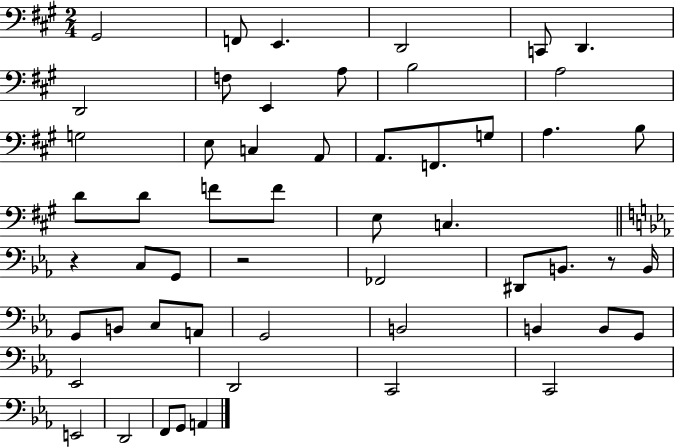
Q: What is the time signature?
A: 2/4